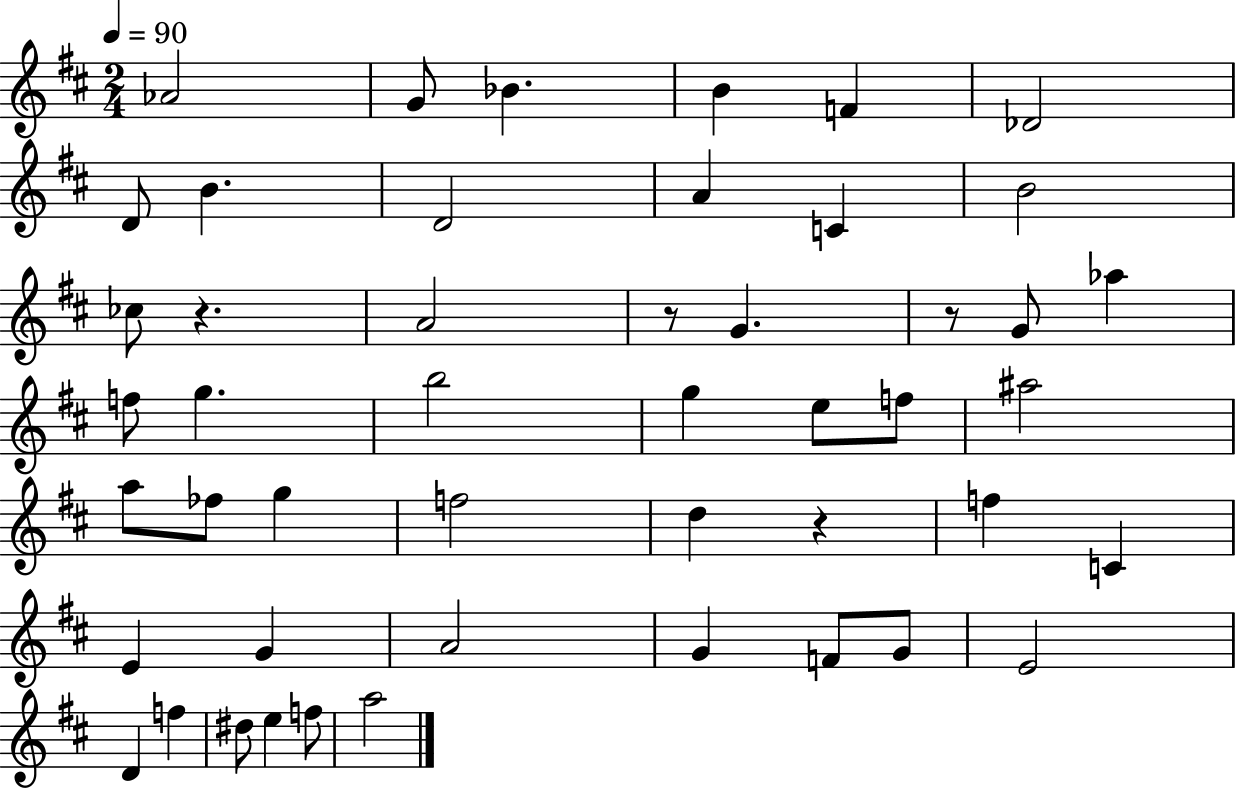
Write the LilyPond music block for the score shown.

{
  \clef treble
  \numericTimeSignature
  \time 2/4
  \key d \major
  \tempo 4 = 90
  aes'2 | g'8 bes'4. | b'4 f'4 | des'2 | \break d'8 b'4. | d'2 | a'4 c'4 | b'2 | \break ces''8 r4. | a'2 | r8 g'4. | r8 g'8 aes''4 | \break f''8 g''4. | b''2 | g''4 e''8 f''8 | ais''2 | \break a''8 fes''8 g''4 | f''2 | d''4 r4 | f''4 c'4 | \break e'4 g'4 | a'2 | g'4 f'8 g'8 | e'2 | \break d'4 f''4 | dis''8 e''4 f''8 | a''2 | \bar "|."
}